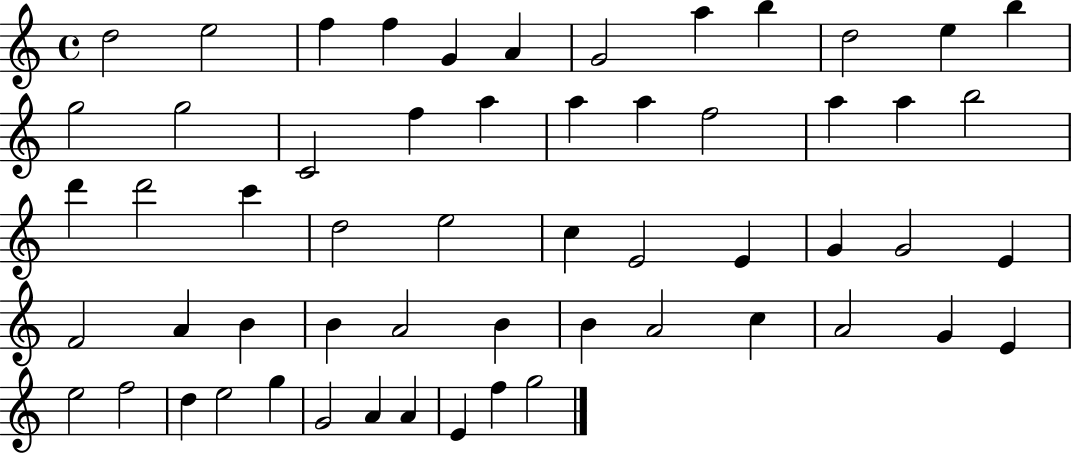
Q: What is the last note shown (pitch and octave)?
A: G5